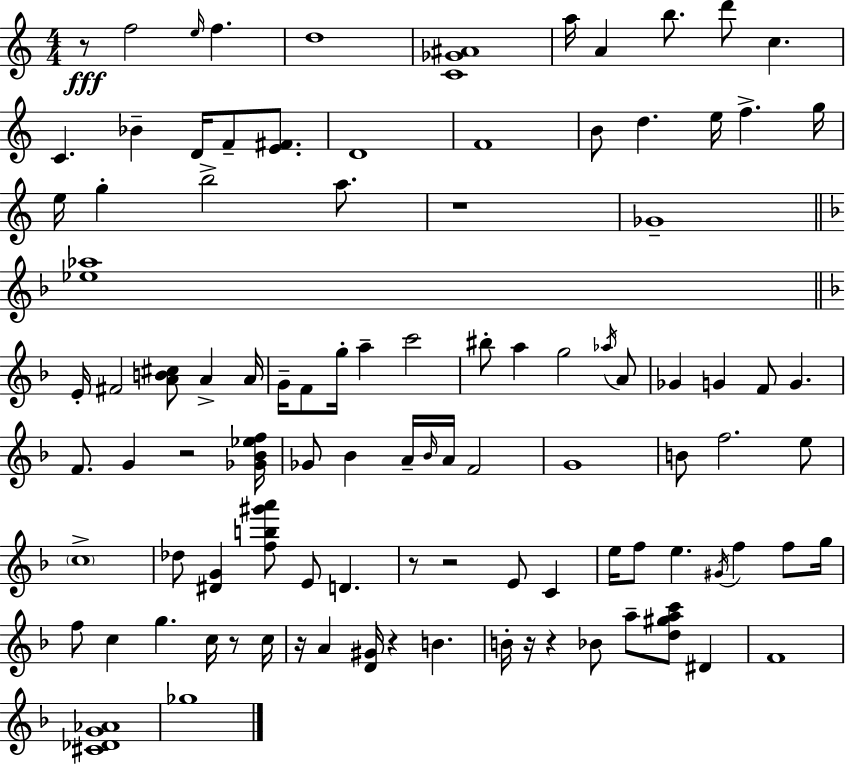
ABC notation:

X:1
T:
M:4/4
L:1/8
K:C
!fff!z f4 {e/2} f3 | d8 | [C_G^A]8 | a/2 A2 b3/2 d' c3 |
C3 !tenuto!_B2 D/2 !tenuto!F [E^F]3/2 | D8 | F8 | B d3 e/2 !accent!f3 g/2 |
e/2 .g2 !accent!b4 a3/2 | z8 | !tenuto!_G8 ||
K:F
[_e_a]8 ||
K:Dm
.E/2 ^F4 [A=B^c] !accent!A2 A/2 | !tenuto!G/2 F .g/2 !tenuto!a2 c'4 | .^b a2 g4 {/_a/2} =A | _G2 =G2 F =G3 |
F3/2 G2 z4 [_GB_ef]/2 | _G B2 !tenuto!A/2 {B/2} A/2 F4 | G8 | =B f6 e |
!accent!c8 | _d [^DG]2 [f=b^g'a'] E =D3 | z z4 E C2 | e/2 f e3 {/^G/2} f2 f =g/2 |
f c2 g3 c/2 z c/2 | z/2 A2 [D^G]/2 z2 =B3 | .=B/2 z/2 z2 _B !tenuto!a [d^gac'] ^D2 | F8 |
[^C_DG_A]8 | _g8 |]